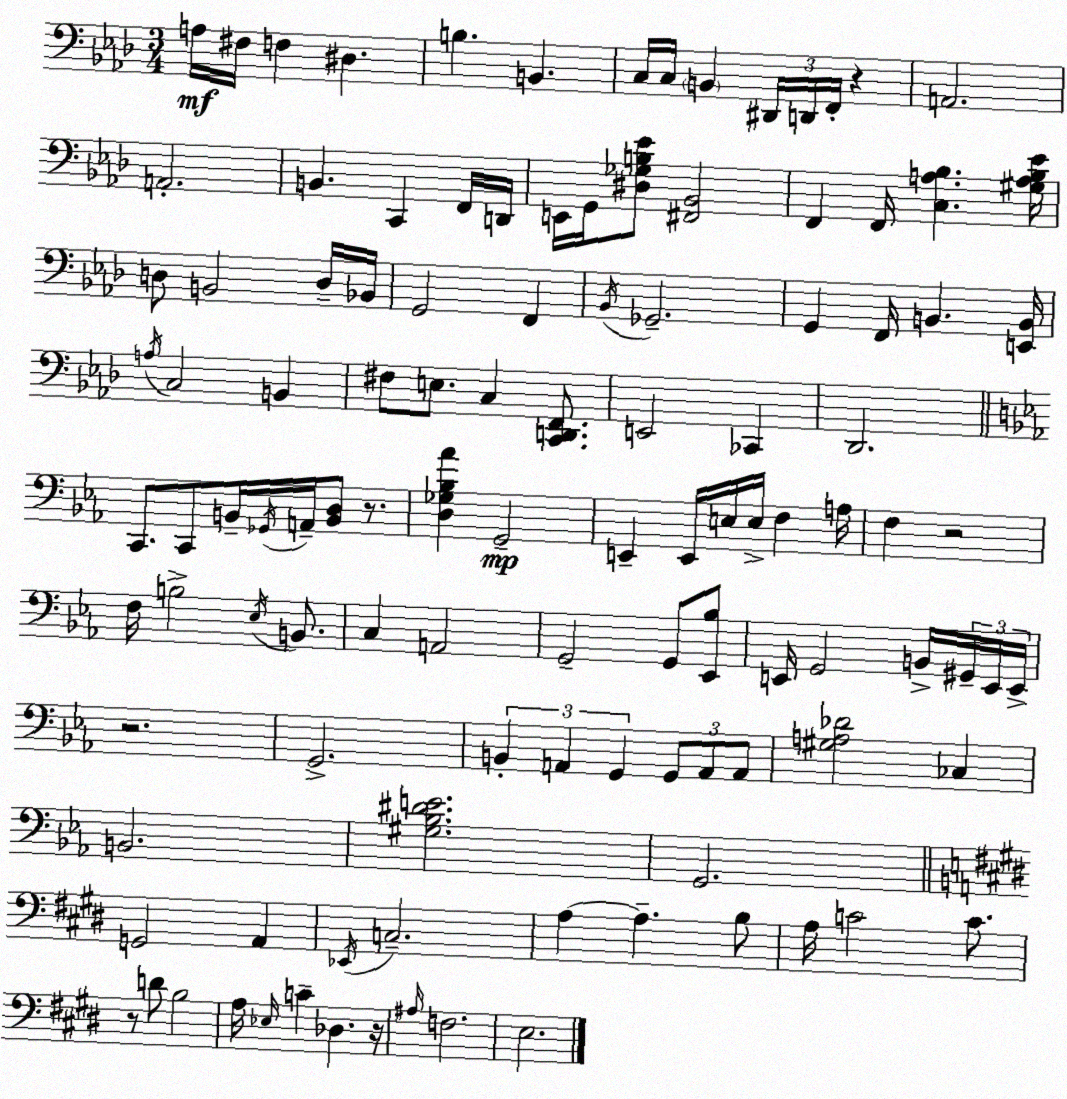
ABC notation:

X:1
T:
M:3/4
L:1/8
K:Ab clef=bass
!mf!=A,/2 ^F,/2 =F,2 ^D,3 | =B,3 =B,,3 | C,/2 C,/2 =B,,2 (3^D,,/2 =D,,/2 .F,,/2 z2 | =A,,6 |
.=A,,6 | =B,,3 C,,2 F,,/2 =D,,/2 | =E,,/2 G,,/2 [^D,_G,=B,_E] [^F,,_B,,]4 | F,,2 F,,/2 [C,=A,B,]3 [^G,=A,B,E]/2 |
=D, =B,,4 !tenuto!=D,/2 _B,,/2 | G,,4 F,,2 | {/B,,/2} !tenuto!_G,,6 | G,,2 F,,/2 =B,,3 [=E,,=B,,]/2 |
{/=A,/2} C,4 =B,,2 | ^F, =E,3/2 C,2 [C,,=D,,=F,,]3/2 | =E,,4 _C,,2 | D,,6 ||
K:Eb clef=bass
C,,3/2 C,, !tenuto!=B,,/2 {/_G,,/2} !tenuto!=A,,/2 [=B,,D,] z3/2 | [D,_G,B,A]2 !mp!!tenuto!=G,,4 | !tenuto!=E,,2 =E,,/2 =E,/2 !accent!=E,/2 F,2 =A,/2 | F,2 z4 |
F,/2 !accent!=B,4 {/E,/2} =B,,3/2 | C,2 =A,,4 | !tenuto!G,,4 G,, [E,,B,] | =E,,/2 G,,4 !accent!=B,,/2 (3!tenuto!^G,,/2 =E,,/2 !accent!=E,,/2 |
z6 | !accent!G,,6 | (3.=B,,2 =A,,2 G,,2 (3G,, =A,, =A,, | [^G,=A,_D]4 _C,2 |
=B,,6 | [^G,B,^D=E]6 | G,,6 ||
K:E clef=bass
=G,,4 A,,2 | {/_E,,/2} !tenuto!=C,6 | A,2- !tenuto!A,3 B, | A,/2 =C4 =C3/2 |
z =D B,4 | A,/2 {_E,/2} !tenuto!=C2 _D,3 z/2 | {^A,/2} =F,6 | E,6 |]